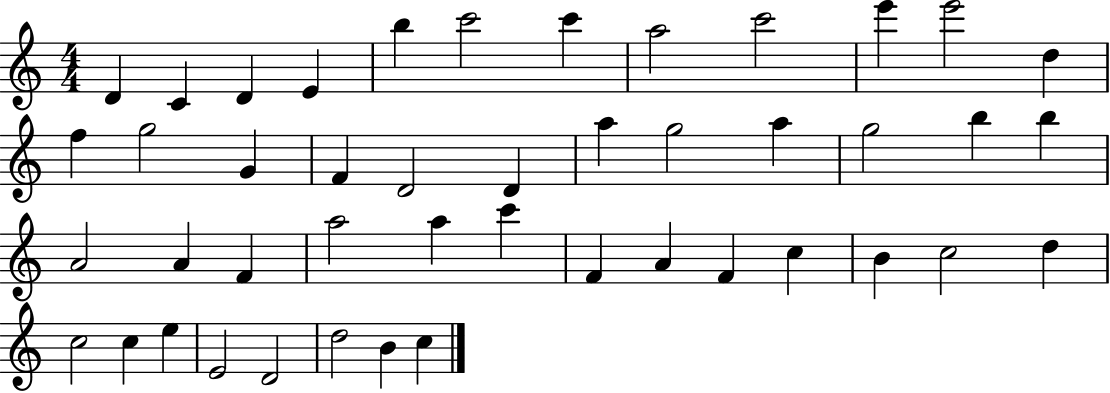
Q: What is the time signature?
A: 4/4